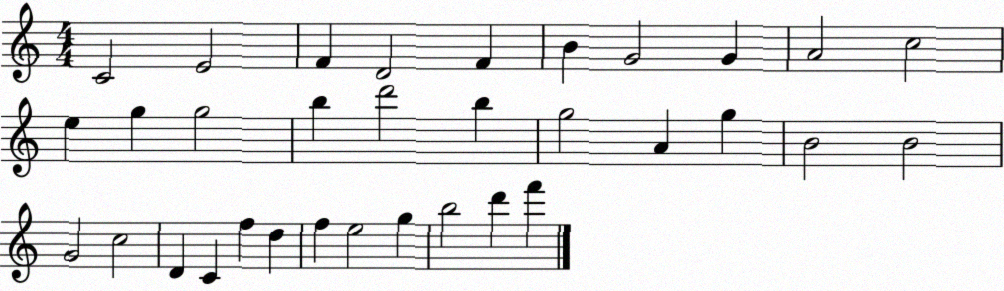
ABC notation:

X:1
T:
M:4/4
L:1/8
K:C
C4 E4 | F2 D4 F2 | B2 G4 G2 | A4 c4 |
e2 g2 g4 | b2 d'4 b2 | g4 A2 g2 | B4 B4 |
G4 c4 | D2 C2 f2 d2 | f2 e4 g2 | b4 d'2 f'2 |]